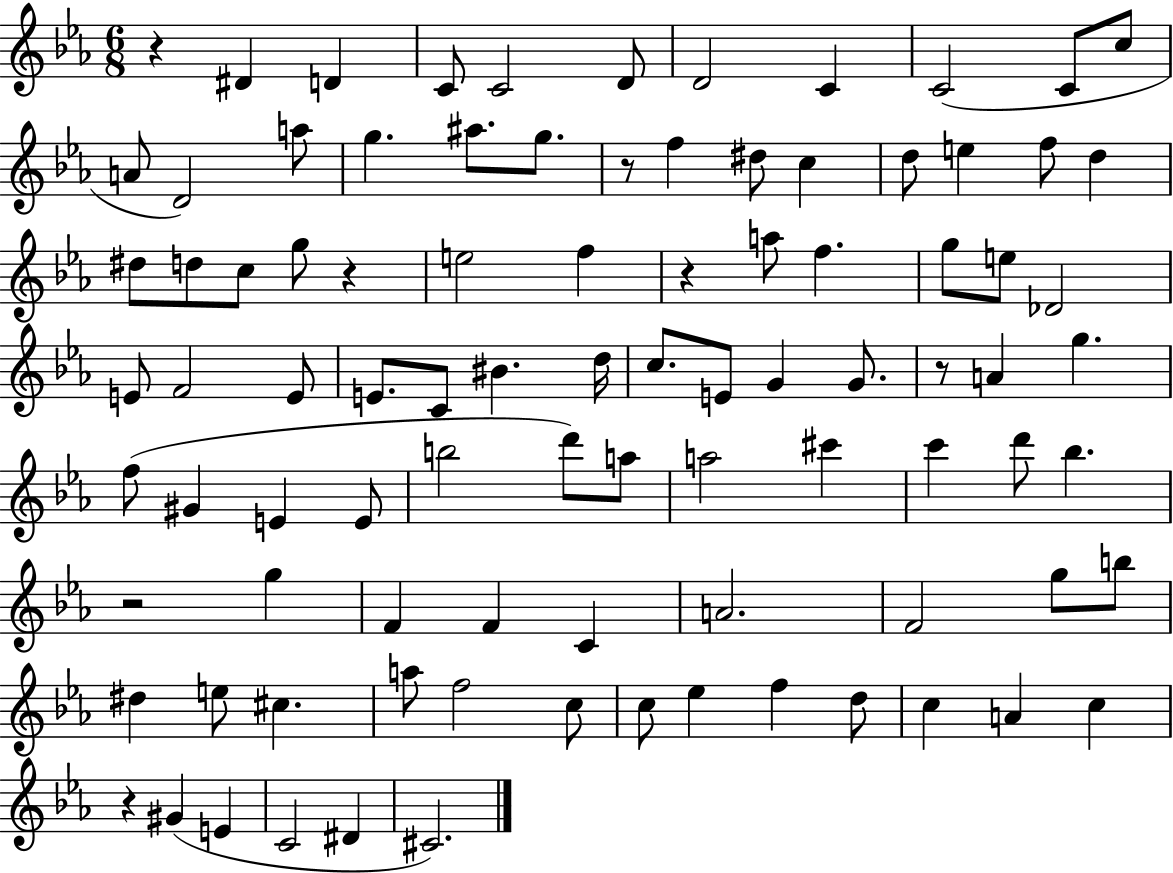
X:1
T:
M:6/8
L:1/8
K:Eb
z2 ^D2 =D2 | C C4 D | D4 C2 | (C4 C c |
=A D4) =a | g3 ^a3/2 g3/2 | z f2 ^d c2 | d =e2 f d2 |
^d =d c g z2 | =e4 f2 | z2 =a f3 | g =e _D4 |
=E F4 =E | =E3/2 C ^B3 d/2 | c3/2 =E G2 G3/2 | z =A2 g3 |
(f ^G2 =E2 =E | =b4 d') =a | =a4 ^c'2 | c'2 d' b3 |
z4 g2 | F2 F2 C2 | =A6 | F4 g =b |
^d2 =e ^c3 | =a f4 c | c e2 f2 d | c2 =A2 c2 |
z2 (^G2 =E2 | C4 ^D2 | ^C6) |]